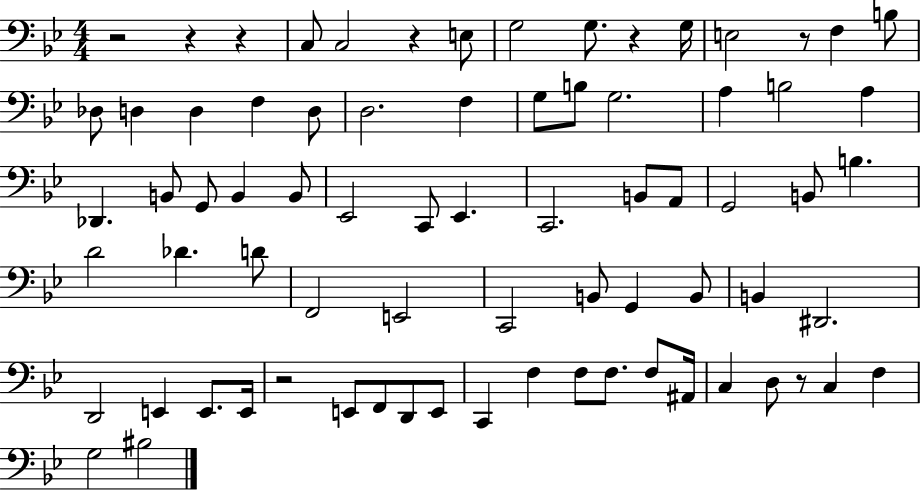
{
  \clef bass
  \numericTimeSignature
  \time 4/4
  \key bes \major
  r2 r4 r4 | c8 c2 r4 e8 | g2 g8. r4 g16 | e2 r8 f4 b8 | \break des8 d4 d4 f4 d8 | d2. f4 | g8 b8 g2. | a4 b2 a4 | \break des,4. b,8 g,8 b,4 b,8 | ees,2 c,8 ees,4. | c,2. b,8 a,8 | g,2 b,8 b4. | \break d'2 des'4. d'8 | f,2 e,2 | c,2 b,8 g,4 b,8 | b,4 dis,2. | \break d,2 e,4 e,8. e,16 | r2 e,8 f,8 d,8 e,8 | c,4 f4 f8 f8. f8 ais,16 | c4 d8 r8 c4 f4 | \break g2 bis2 | \bar "|."
}